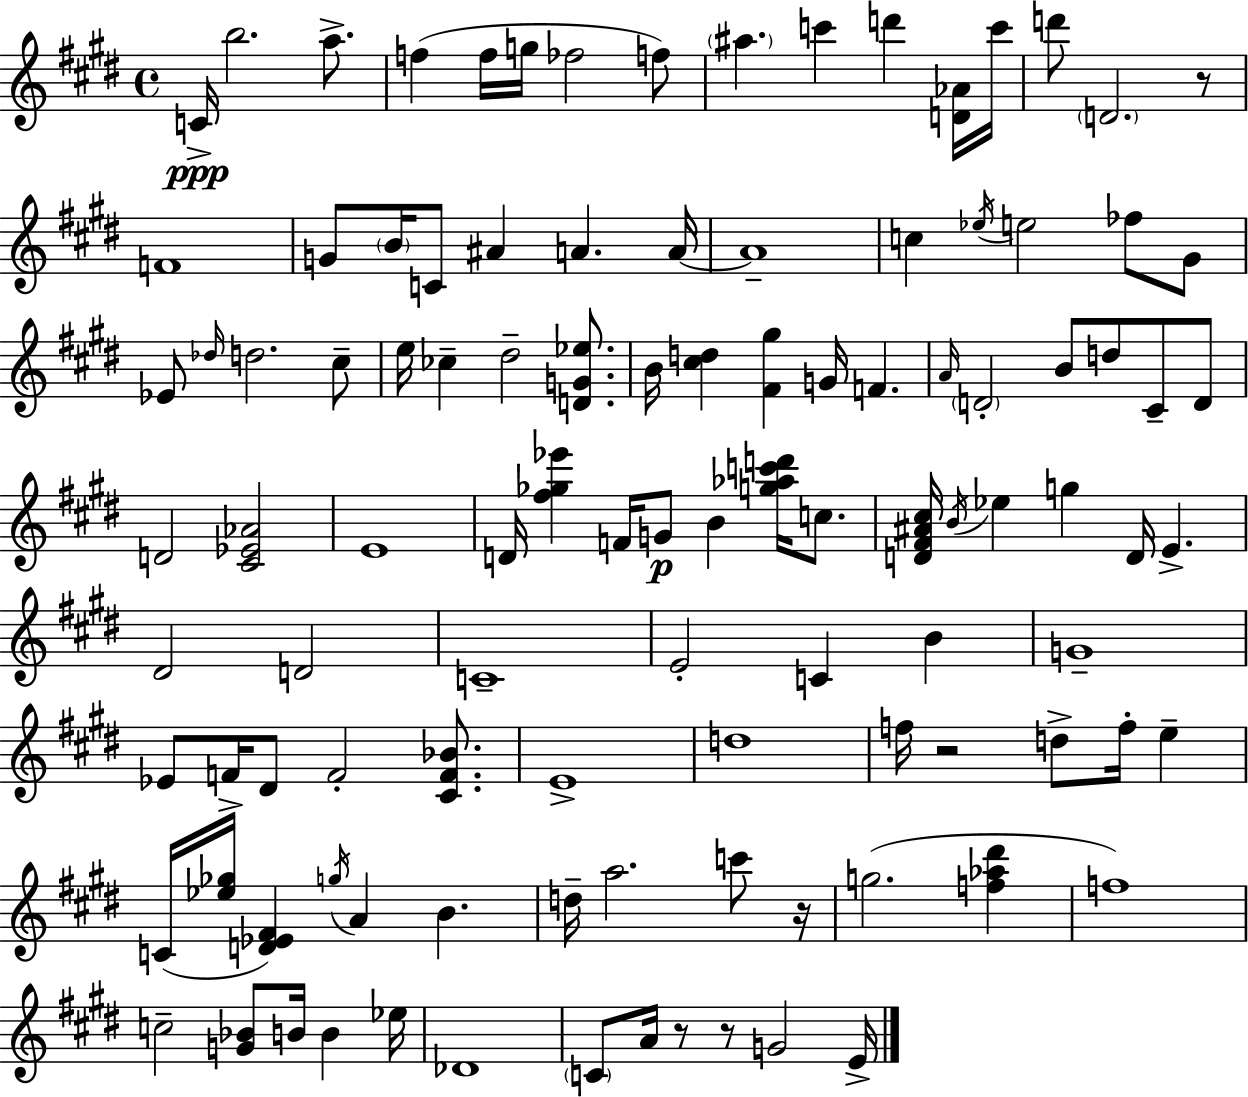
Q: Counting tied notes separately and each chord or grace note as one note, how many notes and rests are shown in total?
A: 108